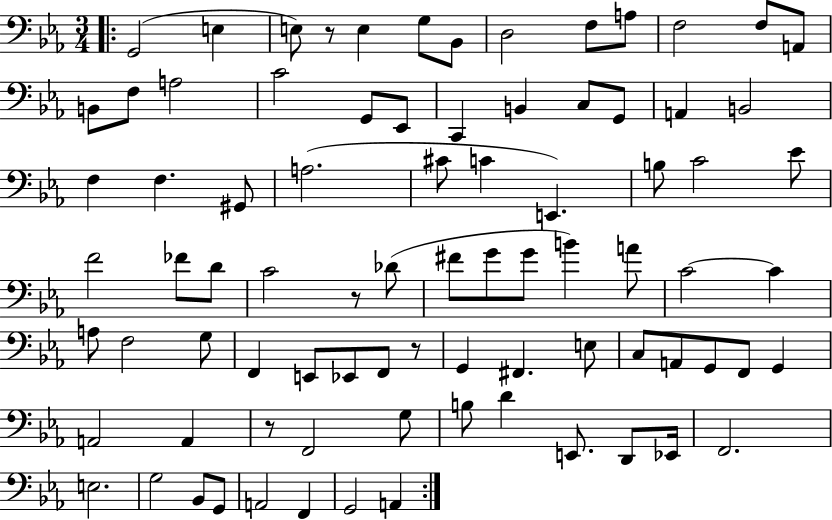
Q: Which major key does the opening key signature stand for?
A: Eb major